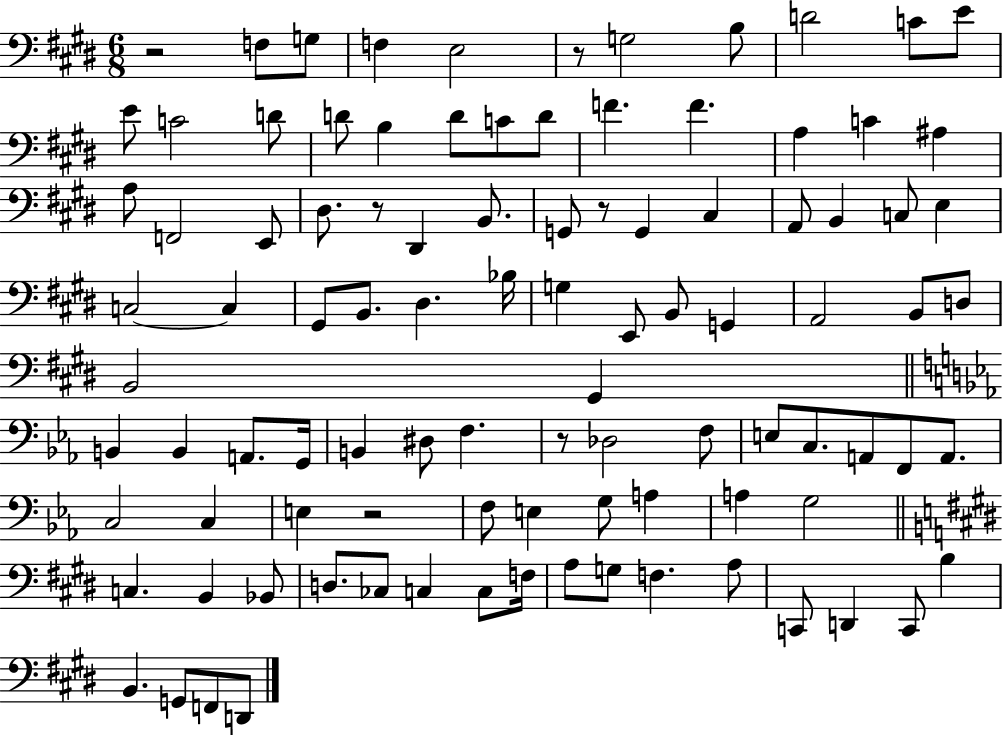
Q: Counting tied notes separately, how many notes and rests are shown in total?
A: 99